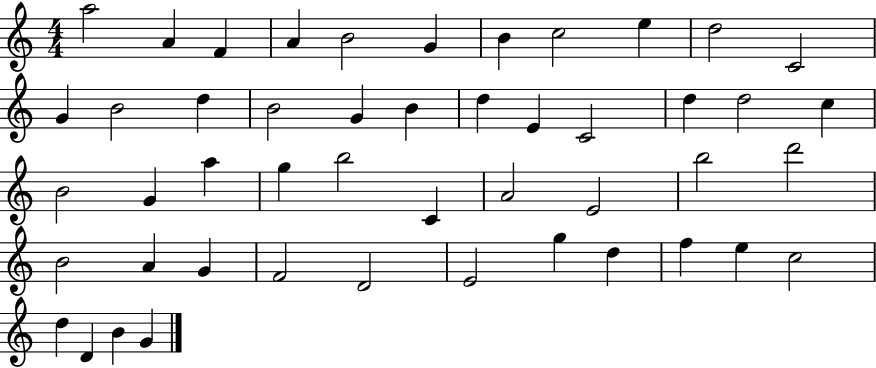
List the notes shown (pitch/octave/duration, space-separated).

A5/h A4/q F4/q A4/q B4/h G4/q B4/q C5/h E5/q D5/h C4/h G4/q B4/h D5/q B4/h G4/q B4/q D5/q E4/q C4/h D5/q D5/h C5/q B4/h G4/q A5/q G5/q B5/h C4/q A4/h E4/h B5/h D6/h B4/h A4/q G4/q F4/h D4/h E4/h G5/q D5/q F5/q E5/q C5/h D5/q D4/q B4/q G4/q